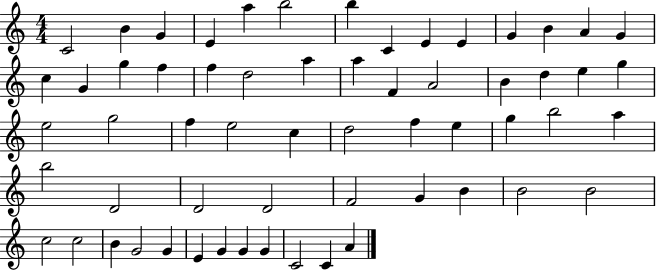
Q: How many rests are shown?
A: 0